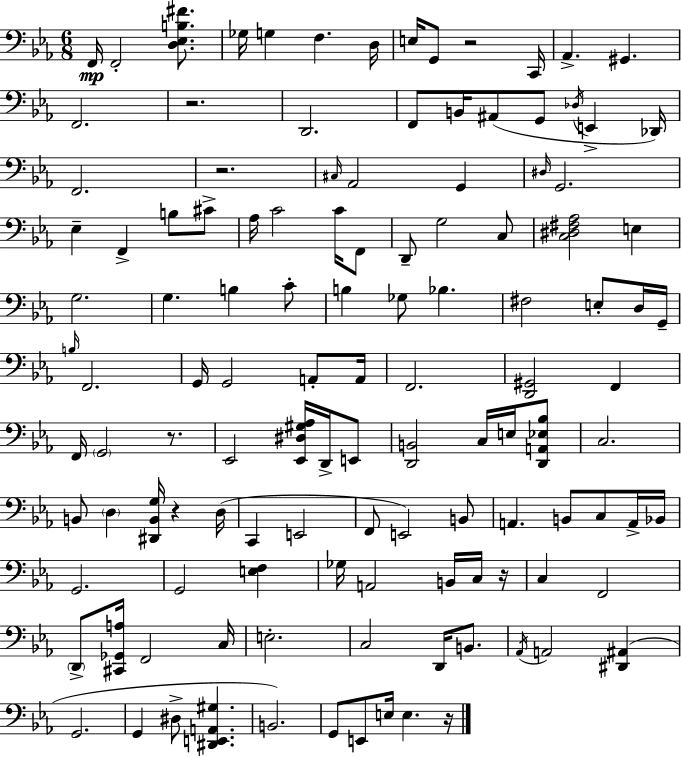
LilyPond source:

{
  \clef bass
  \numericTimeSignature
  \time 6/8
  \key c \minor
  f,16\mp f,2-. <d ees b fis'>8. | ges16 g4 f4. d16 | e16 g,8 r2 c,16 | aes,4.-> gis,4. | \break f,2. | r2. | d,2. | f,8 b,16 ais,8( g,8 \acciaccatura { des16 } e,4-> des,16) | \break f,2. | r2. | \grace { cis16 } aes,2 g,4 | \grace { dis16 } g,2. | \break ees4-- f,4-> b8 cis'8-> | aes16 c'2 c'16 f,8 | d,8-- g2 c8 | <c dis fis aes>2 e4 | \break g2. | g4. b4 c'8-. | b4 ges8 bes4. | fis2 e8-. d16 g,16-- | \break \grace { b16 } f,2. | g,16 g,2 a,8-. a,16 | f,2. | <d, gis,>2 f,4 | \break f,16 \parenthesize g,2 r8. | ees,2 <ees, dis gis aes>16 d,16-> e,8 | <d, b,>2 c16 e16 <d, a, ees bes>8 | c2. | \break b,8 \parenthesize d4 <dis, b, g>16 r4 d16( | c,4 e,2 | f,8 e,2) b,8 | a,4. b,8 c8 a,16-> bes,16 | \break g,2. | g,2 <e f>4 | ges16 a,2 b,16 c16 r16 | c4 f,2 | \break \parenthesize d,8-> <cis, ges, a>16 f,2 c16 | e2.-. | c2 d,16 b,8. | \acciaccatura { aes,16 } a,2 <dis, ais,>4( | \break g,2. | g,4 dis8-> <dis, e, a, gis>4. | b,2.) | g,8 e,8 e16 e4. r16 | \break \bar "|."
}